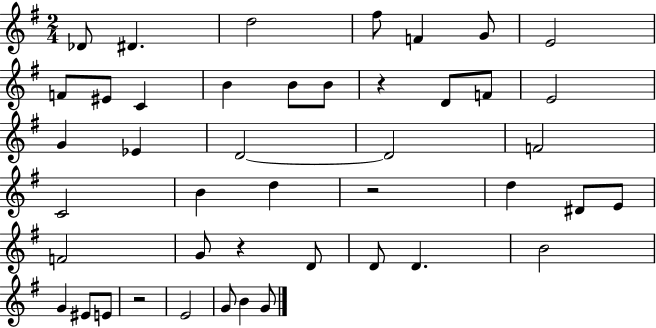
{
  \clef treble
  \numericTimeSignature
  \time 2/4
  \key g \major
  des'8 dis'4. | d''2 | fis''8 f'4 g'8 | e'2 | \break f'8 eis'8 c'4 | b'4 b'8 b'8 | r4 d'8 f'8 | e'2 | \break g'4 ees'4 | d'2~ | d'2 | f'2 | \break c'2 | b'4 d''4 | r2 | d''4 dis'8 e'8 | \break f'2 | g'8 r4 d'8 | d'8 d'4. | b'2 | \break g'4 eis'8 e'8 | r2 | e'2 | g'8 b'4 g'8 | \break \bar "|."
}